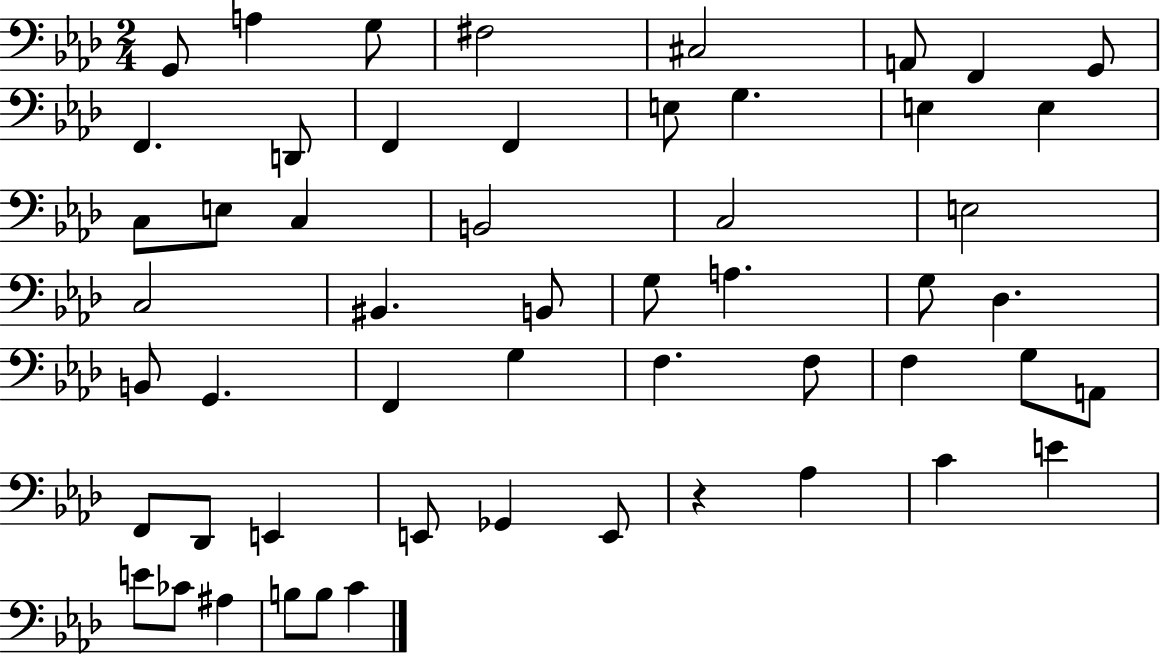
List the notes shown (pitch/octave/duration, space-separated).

G2/e A3/q G3/e F#3/h C#3/h A2/e F2/q G2/e F2/q. D2/e F2/q F2/q E3/e G3/q. E3/q E3/q C3/e E3/e C3/q B2/h C3/h E3/h C3/h B#2/q. B2/e G3/e A3/q. G3/e Db3/q. B2/e G2/q. F2/q G3/q F3/q. F3/e F3/q G3/e A2/e F2/e Db2/e E2/q E2/e Gb2/q E2/e R/q Ab3/q C4/q E4/q E4/e Cb4/e A#3/q B3/e B3/e C4/q